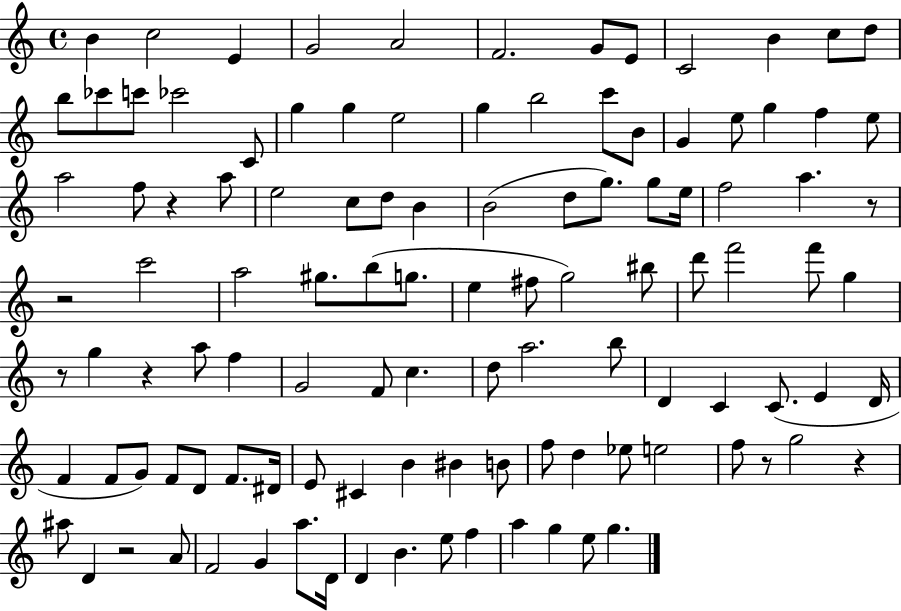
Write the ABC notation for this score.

X:1
T:
M:C
L:1/8
K:C
B2 c4 E2 | G4 A4 | F6 G E | C4 B2 c d |
b _c' =c' _c'4 =C | g2 g2 e4 | g2 b4 c' B | G2 e g2 f2 e |
a4 f z2 a | e4 c d B2 | (B4 d g3/2) g e/2 | f4 a3 z |
z4 c'4 | a4 ^g3/2 (b =g3/2 | e2 ^f g4) ^b | d' f'4 f' g2 |
z g2 z2 a f2 | G4 F c3 | d a6 b | D2 C2 (C3/2 E2 D/2 |
F2 F G) F D F3/2 ^D/2 | E ^C2 B2 ^B2 =B | f d2 _e =e4 | f z g4 z2 |
^a D2 z4 =A | F4 G2 a3/2 D/2 | D2 B3 e f2 | a2 g2 e g3 |]